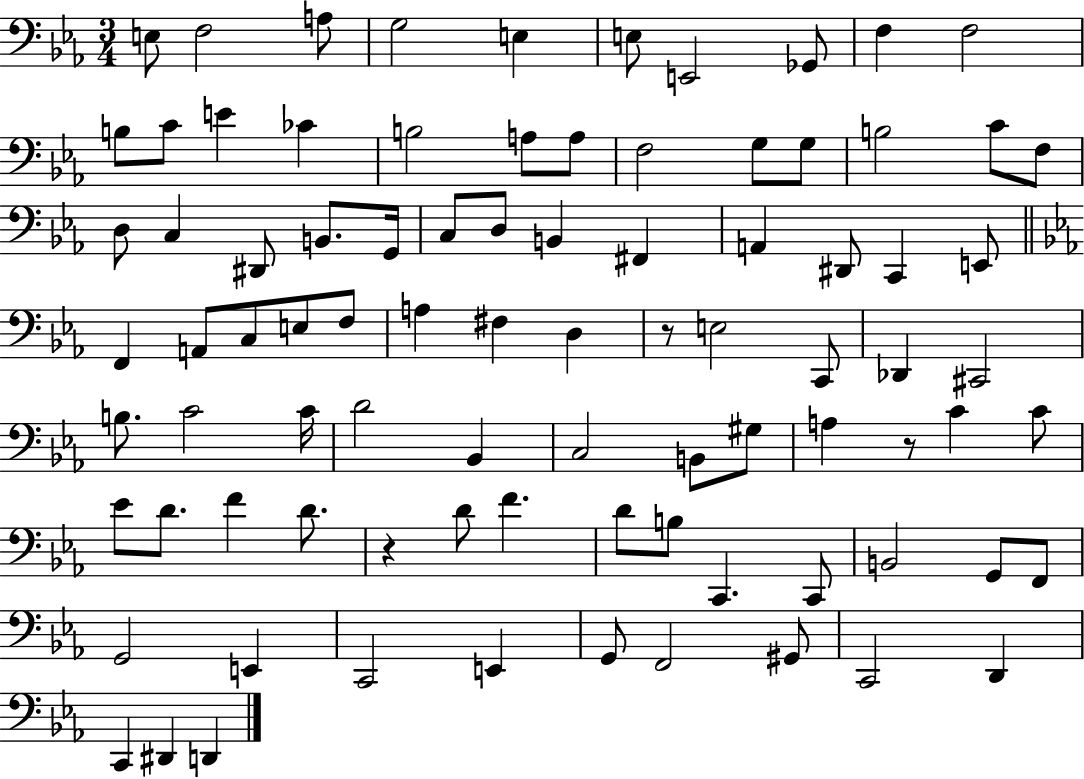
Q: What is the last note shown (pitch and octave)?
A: D2